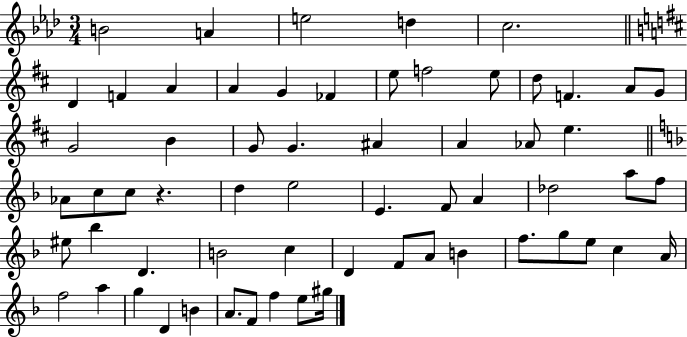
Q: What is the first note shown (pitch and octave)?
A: B4